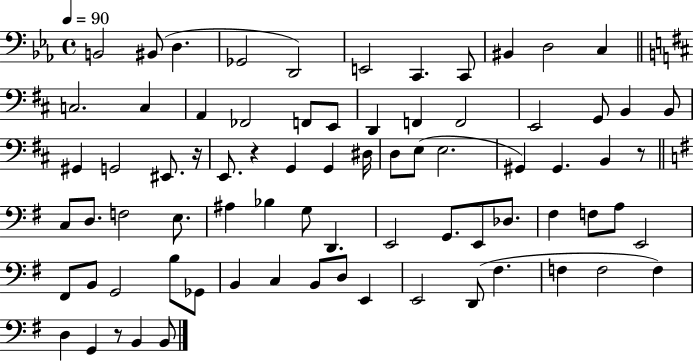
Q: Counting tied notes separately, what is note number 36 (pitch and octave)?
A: G#2